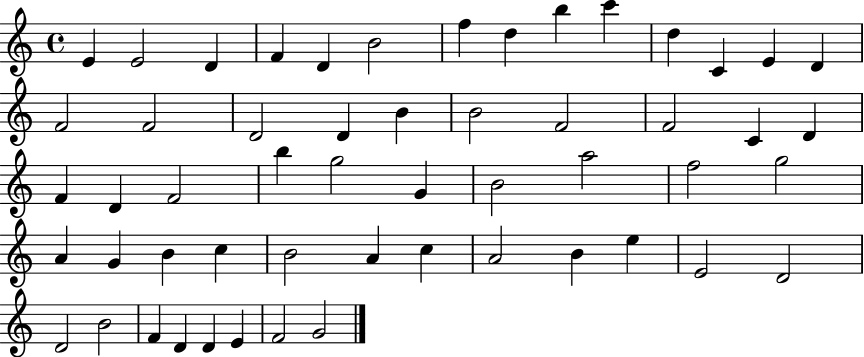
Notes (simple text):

E4/q E4/h D4/q F4/q D4/q B4/h F5/q D5/q B5/q C6/q D5/q C4/q E4/q D4/q F4/h F4/h D4/h D4/q B4/q B4/h F4/h F4/h C4/q D4/q F4/q D4/q F4/h B5/q G5/h G4/q B4/h A5/h F5/h G5/h A4/q G4/q B4/q C5/q B4/h A4/q C5/q A4/h B4/q E5/q E4/h D4/h D4/h B4/h F4/q D4/q D4/q E4/q F4/h G4/h